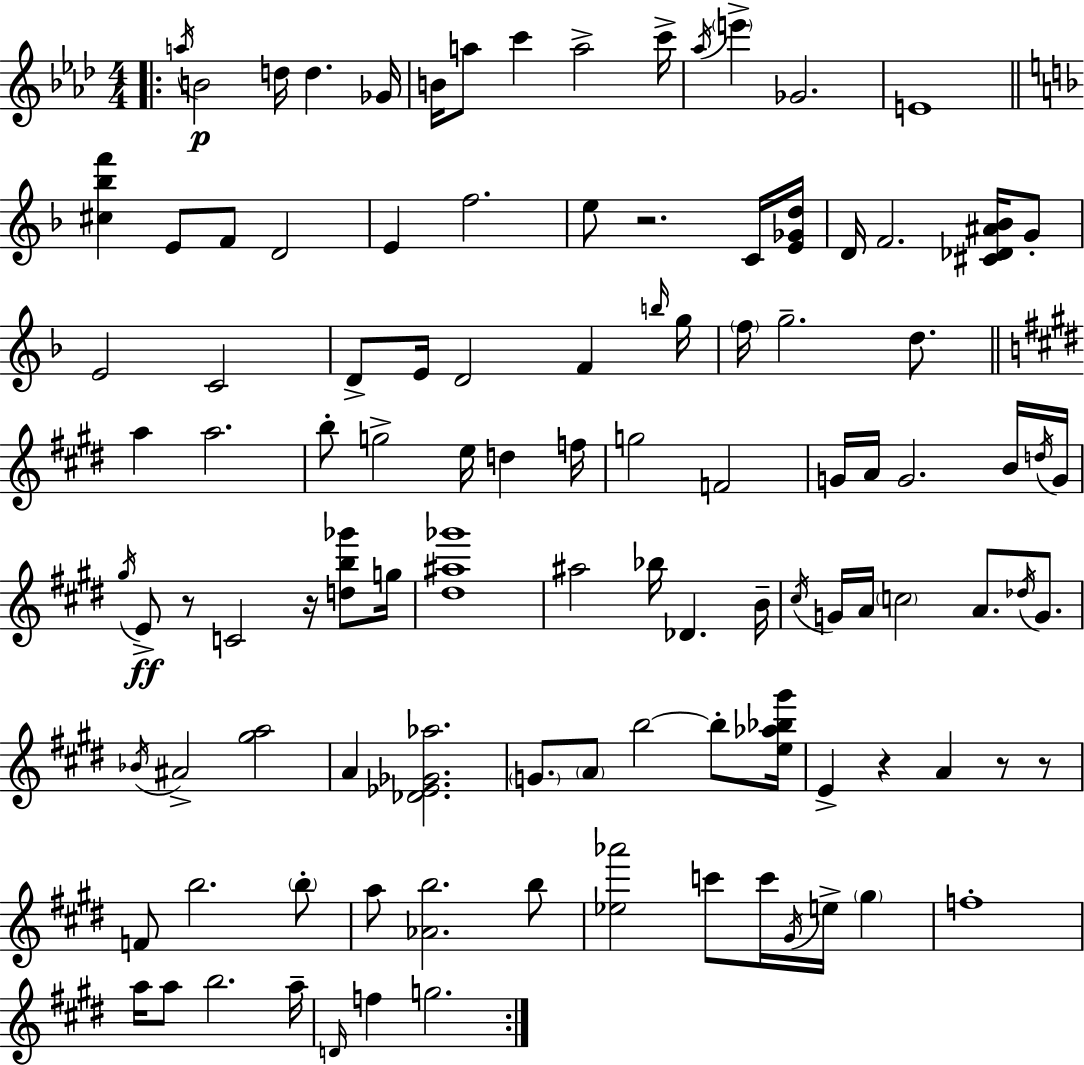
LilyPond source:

{
  \clef treble
  \numericTimeSignature
  \time 4/4
  \key aes \major
  \repeat volta 2 { \bar ".|:" \acciaccatura { a''16 }\p b'2 d''16 d''4. ges'16 | b'16 a''8 c'''4 a''2-> c'''16-> | \acciaccatura { aes''16 } \parenthesize e'''4-> ges'2. | e'1 | \break \bar "||" \break \key f \major <cis'' bes'' f'''>4 e'8 f'8 d'2 | e'4 f''2. | e''8 r2. c'16 <e' ges' d''>16 | d'16 f'2. <cis' des' ais' bes'>16 g'8-. | \break e'2 c'2 | d'8-> e'16 d'2 f'4 \grace { b''16 } g''16 | \parenthesize f''16 g''2.-- d''8. | \bar "||" \break \key e \major a''4 a''2. | b''8-. g''2-> e''16 d''4 f''16 | g''2 f'2 | g'16 a'16 g'2. b'16 \acciaccatura { d''16 } g'16 | \break \acciaccatura { gis''16 }\ff e'8-> r8 c'2 r16 <d'' b'' ges'''>8 g''16 | <dis'' ais'' ges'''>1 | ais''2 bes''16 des'4. b'16-- | \acciaccatura { cis''16 } g'16 a'16 \parenthesize c''2 a'8. \acciaccatura { des''16 } g'8. | \break \acciaccatura { bes'16 } ais'2-> <gis'' a''>2 | a'4 <des' ees' ges' aes''>2. | \parenthesize g'8. \parenthesize a'8 b''2~ b''8-. <e'' aes'' bes'' gis'''>16 | e'4-> r4 a'4 r8 r8 | \break f'8 b''2. \parenthesize b''8-. | a''8 <aes' b''>2. b''8 | <ees'' aes'''>2 c'''8 c'''16 \acciaccatura { gis'16 } e''16-> \parenthesize gis''4 | f''1-. | \break a''16 a''8 b''2. a''16-- | \grace { d'16 } f''4 g''2. | }
}